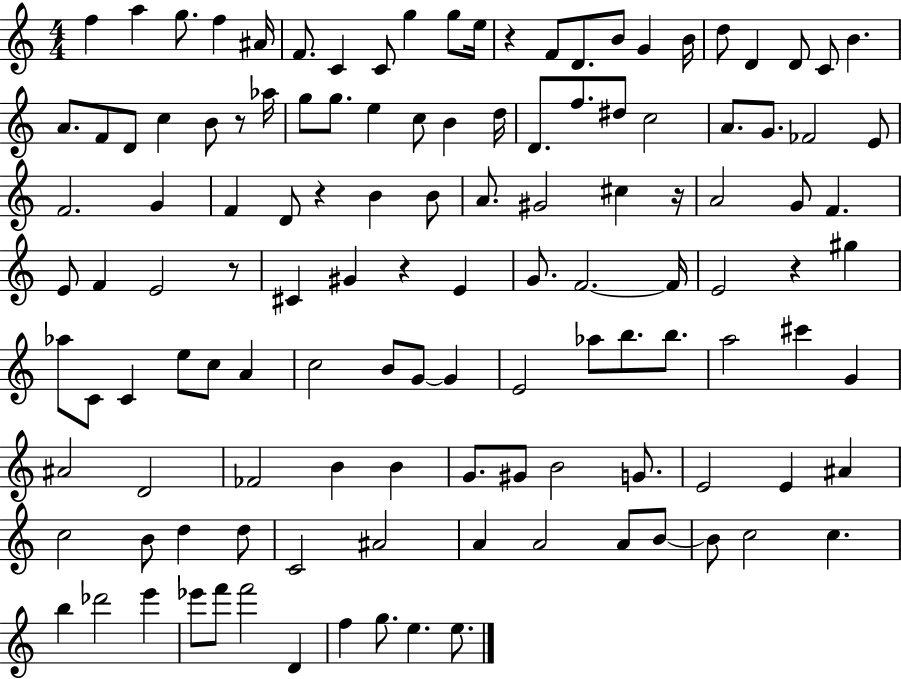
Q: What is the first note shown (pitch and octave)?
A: F5